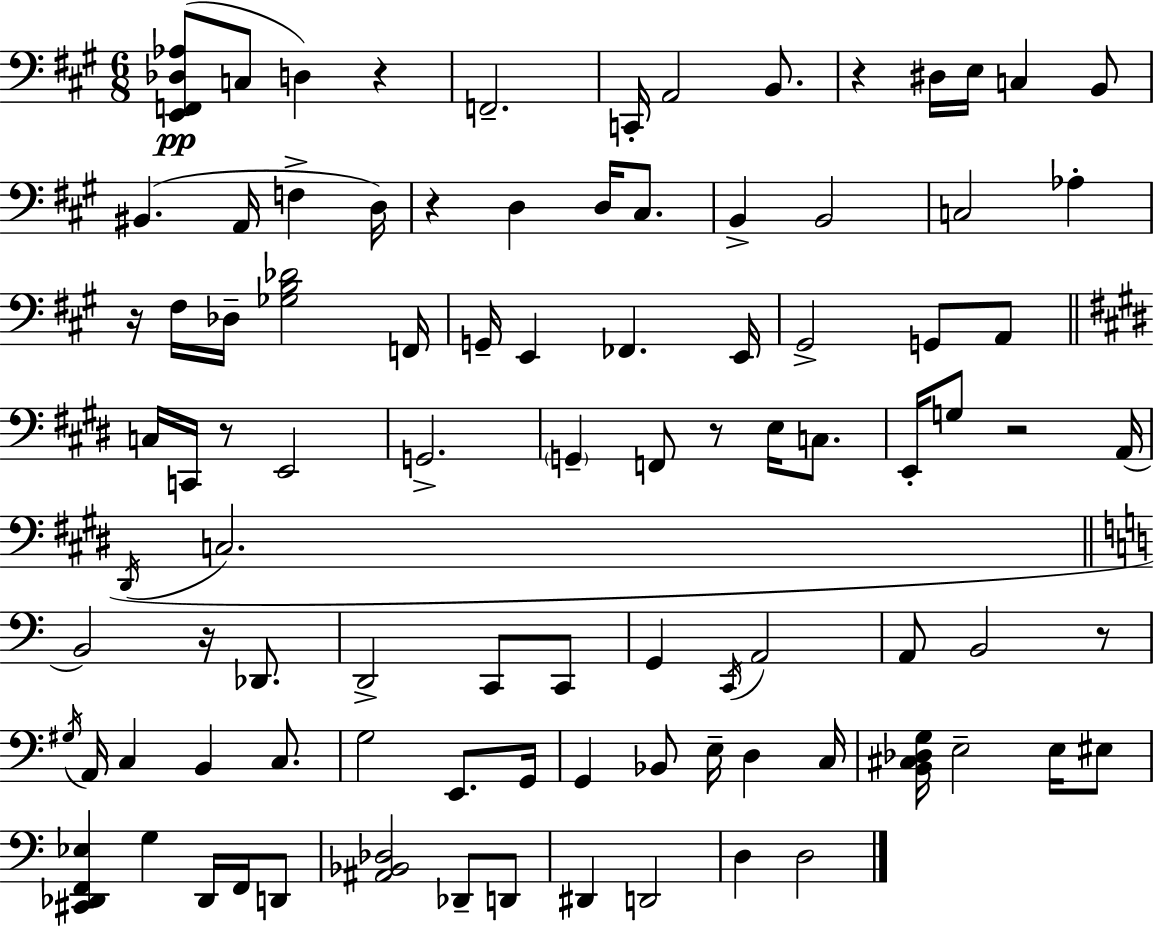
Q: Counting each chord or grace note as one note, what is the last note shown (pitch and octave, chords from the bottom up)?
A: D3